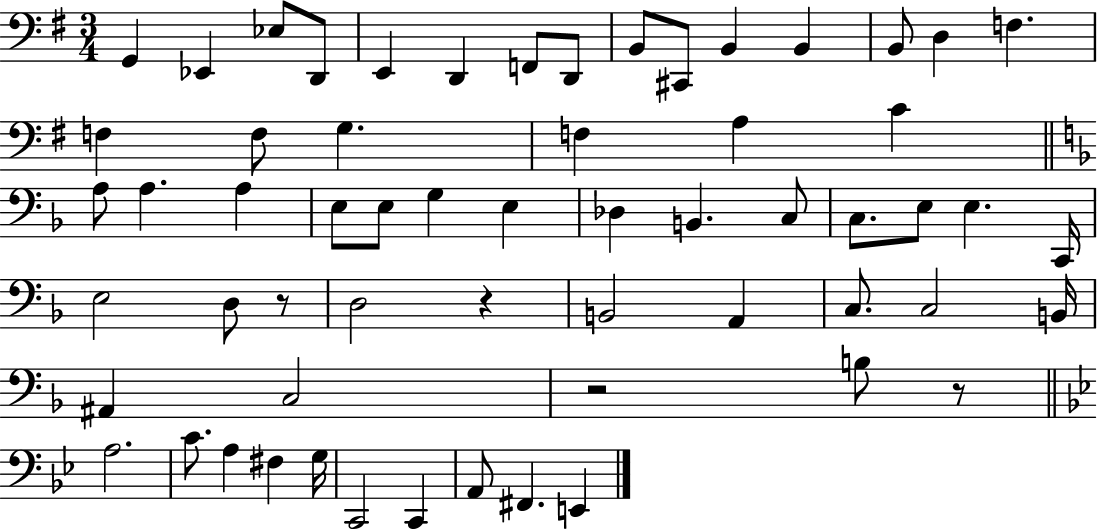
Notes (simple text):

G2/q Eb2/q Eb3/e D2/e E2/q D2/q F2/e D2/e B2/e C#2/e B2/q B2/q B2/e D3/q F3/q. F3/q F3/e G3/q. F3/q A3/q C4/q A3/e A3/q. A3/q E3/e E3/e G3/q E3/q Db3/q B2/q. C3/e C3/e. E3/e E3/q. C2/s E3/h D3/e R/e D3/h R/q B2/h A2/q C3/e. C3/h B2/s A#2/q C3/h R/h B3/e R/e A3/h. C4/e. A3/q F#3/q G3/s C2/h C2/q A2/e F#2/q. E2/q